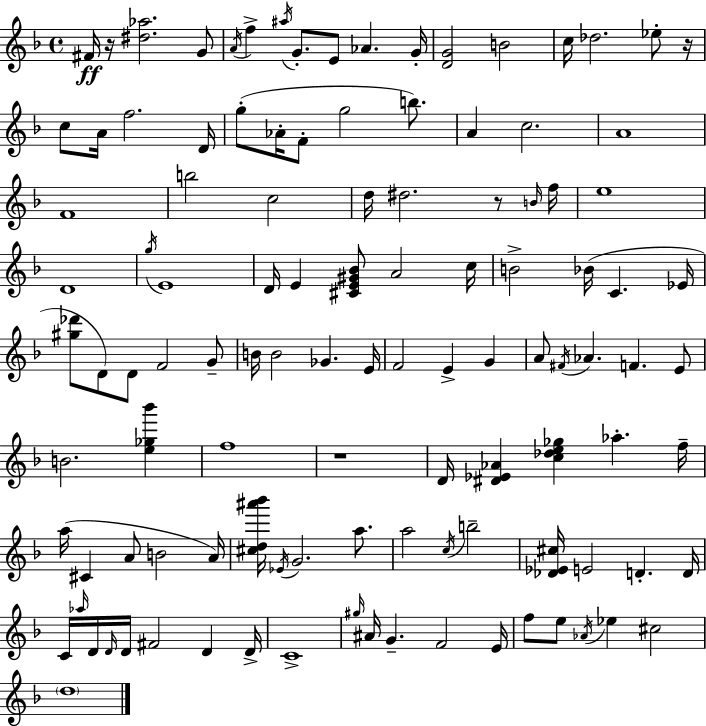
X:1
T:
M:C
L:1/8
K:F
!ff!^F/2 z/2 [^d_a]6 G | {/A/2} !accent!f2 {/^a/2} .G3/2 E _A3 .G/2 | [DG]4 =B4 | c/2 _d6 ._e z/2 |
c A/2 f6 D/2 | (.g ._A/2 .F g4 =b3/2) | A2 c6 | A8 |
F8 | =b4 c4 | d/2 ^d6 z {=B/2} f/2 | e8 |
D8 | {/g/2} E8 | D/2 E2 [^CE^GB] A4 =c/2 | !accent!=B4 (_B/2 C3 _E/2 |
[^g_d'] =D) =D F4 !tenuto!=G | =B/2 =B4 _G3 E/2 | F4 !accent!E2 G2 | A {/^F/2} _A3 =F3 E |
=B6 [e_g_b']2 | f8 | z8 | D/2 [^D_E_A]2 [c_d=e_g]2 ._a3 !tenuto!f/2 |
(a/2 ^C2 A =B4 A/2) | [^cd^a'b']/2 {/_E/2} G6 =a3/2 | a4 {/c/2} !tenuto!=b4 | [_D_E^c]/2 =E4 .=D3 =D/2 |
C/2 {_a/2} D/2 {D/2} D/2 ^F4 D2 !accent!D/2 | !accent!C8 | {^g/2} ^A/2 !tenuto!=G3 F4 E/2 | f e {/_A/2} _e2 ^c4 |
d8 |]